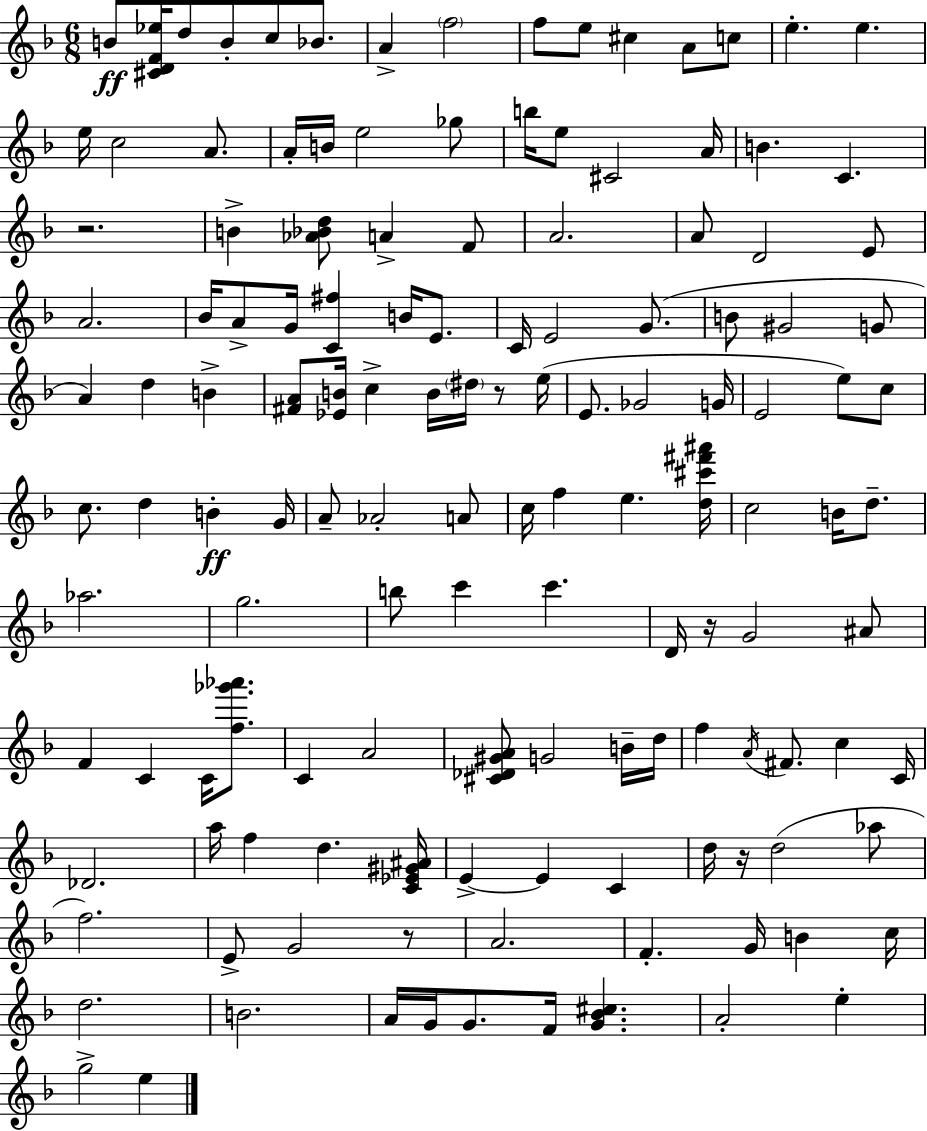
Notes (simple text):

B4/e [C#4,D4,F4,Eb5]/s D5/e B4/e C5/e Bb4/e. A4/q F5/h F5/e E5/e C#5/q A4/e C5/e E5/q. E5/q. E5/s C5/h A4/e. A4/s B4/s E5/h Gb5/e B5/s E5/e C#4/h A4/s B4/q. C4/q. R/h. B4/q [Ab4,Bb4,D5]/e A4/q F4/e A4/h. A4/e D4/h E4/e A4/h. Bb4/s A4/e G4/s [C4,F#5]/q B4/s E4/e. C4/s E4/h G4/e. B4/e G#4/h G4/e A4/q D5/q B4/q [F#4,A4]/e [Eb4,B4]/s C5/q B4/s D#5/s R/e E5/s E4/e. Gb4/h G4/s E4/h E5/e C5/e C5/e. D5/q B4/q G4/s A4/e Ab4/h A4/e C5/s F5/q E5/q. [D5,C#6,F#6,A#6]/s C5/h B4/s D5/e. Ab5/h. G5/h. B5/e C6/q C6/q. D4/s R/s G4/h A#4/e F4/q C4/q C4/s [F5,Gb6,Ab6]/e. C4/q A4/h [C#4,Db4,G#4,A4]/e G4/h B4/s D5/s F5/q {A4/s} F#4/e. C5/q C4/s Db4/h. A5/s F5/q D5/q. [C4,Eb4,G#4,A#4]/s E4/q E4/q C4/q D5/s R/s D5/h Ab5/e F5/h. E4/e G4/h R/e A4/h. F4/q. G4/s B4/q C5/s D5/h. B4/h. A4/s G4/s G4/e. F4/s [G4,Bb4,C#5]/q. A4/h E5/q G5/h E5/q